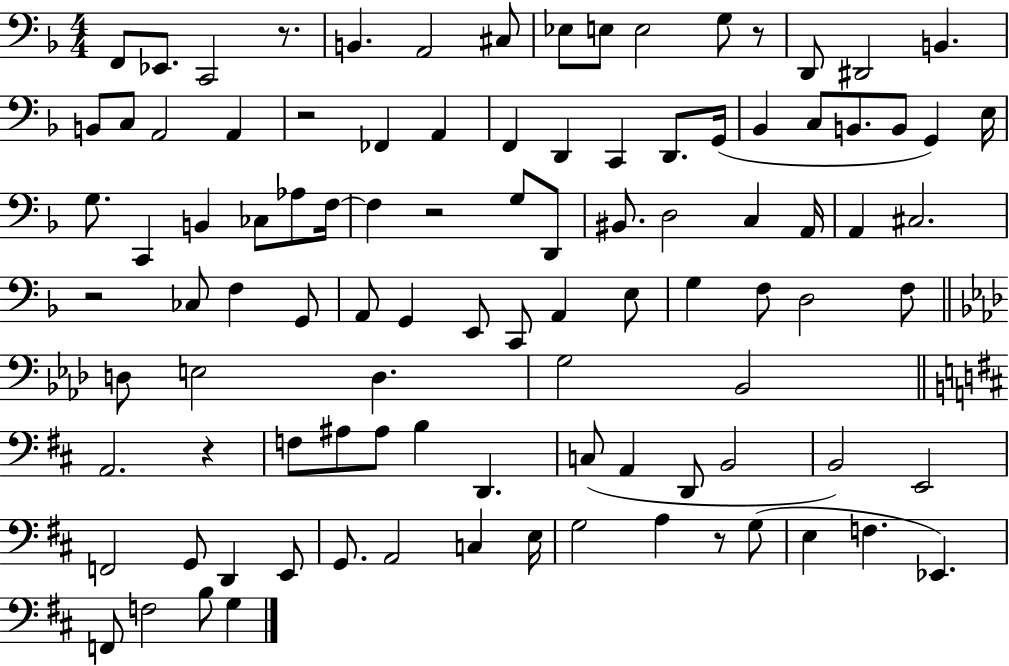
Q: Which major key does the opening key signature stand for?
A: F major